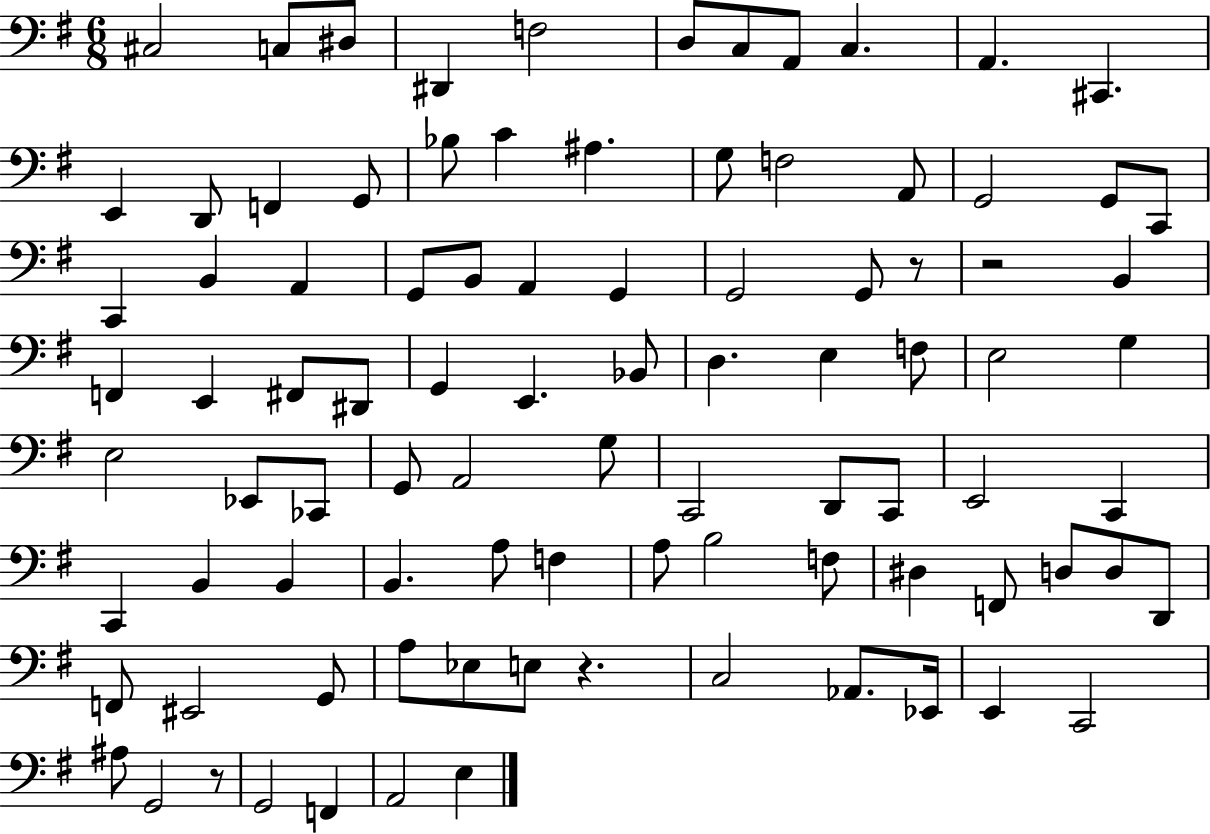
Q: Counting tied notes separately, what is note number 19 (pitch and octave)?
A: G3